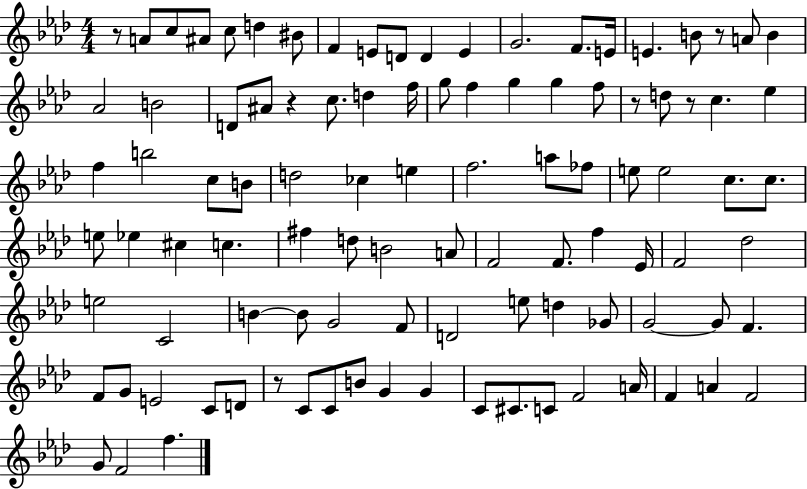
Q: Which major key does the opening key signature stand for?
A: Ab major